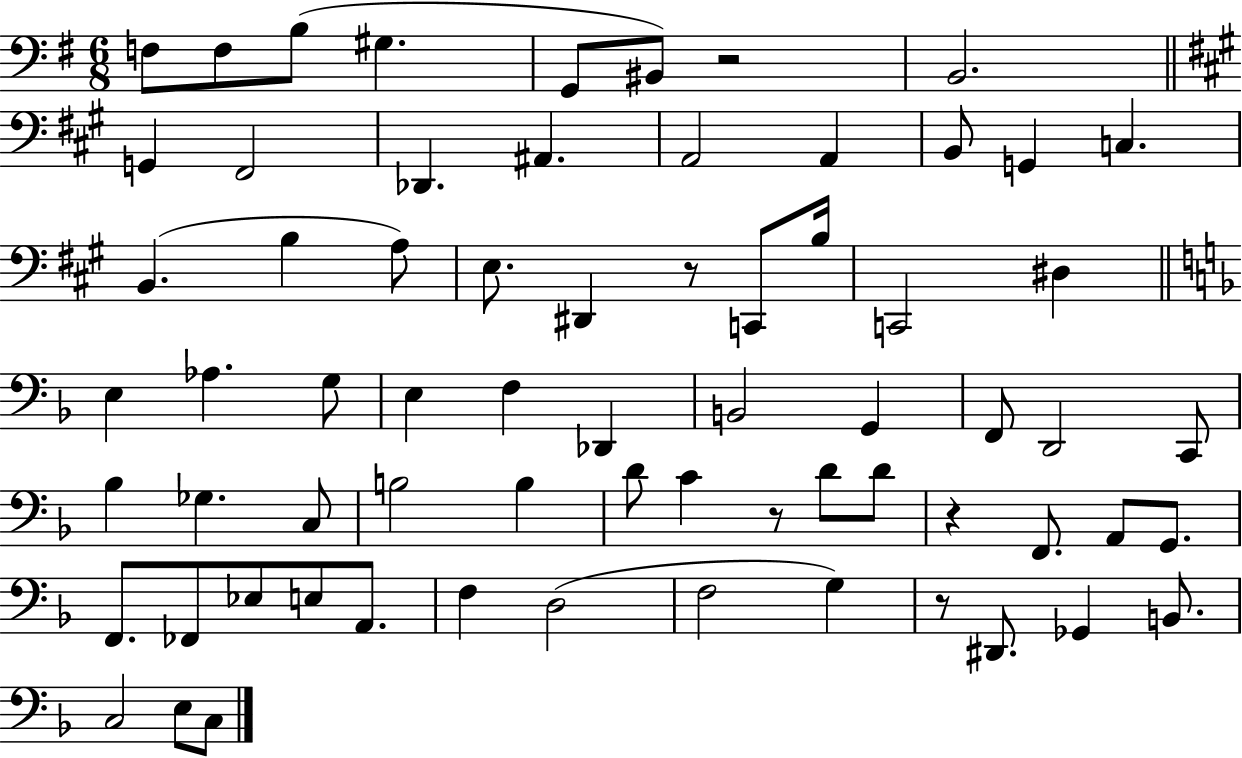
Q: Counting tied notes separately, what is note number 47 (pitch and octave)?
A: A2